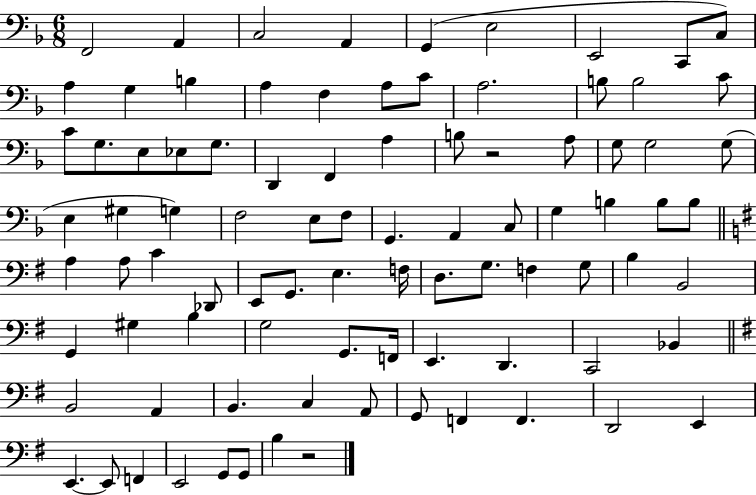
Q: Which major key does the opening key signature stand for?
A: F major